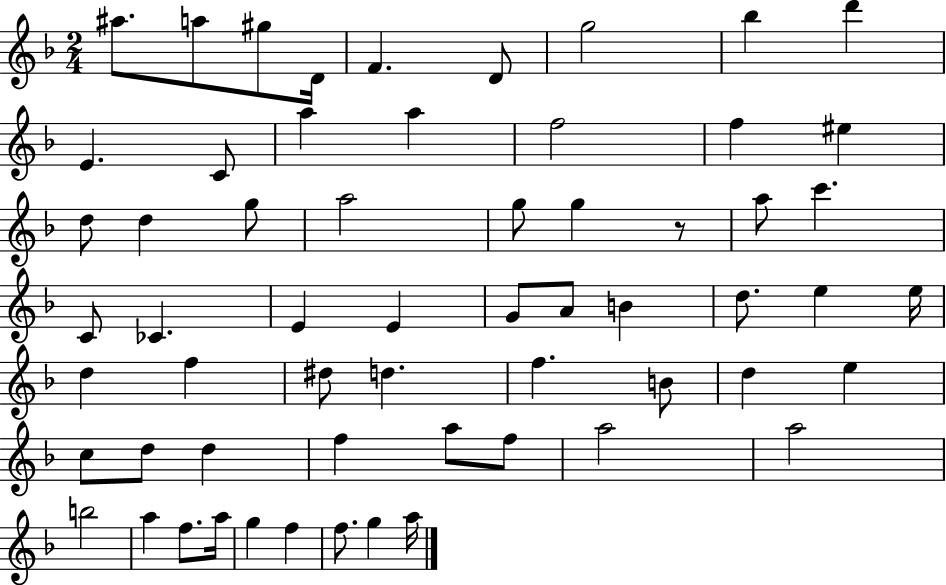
{
  \clef treble
  \numericTimeSignature
  \time 2/4
  \key f \major
  ais''8. a''8 gis''8 d'16 | f'4. d'8 | g''2 | bes''4 d'''4 | \break e'4. c'8 | a''4 a''4 | f''2 | f''4 eis''4 | \break d''8 d''4 g''8 | a''2 | g''8 g''4 r8 | a''8 c'''4. | \break c'8 ces'4. | e'4 e'4 | g'8 a'8 b'4 | d''8. e''4 e''16 | \break d''4 f''4 | dis''8 d''4. | f''4. b'8 | d''4 e''4 | \break c''8 d''8 d''4 | f''4 a''8 f''8 | a''2 | a''2 | \break b''2 | a''4 f''8. a''16 | g''4 f''4 | f''8. g''4 a''16 | \break \bar "|."
}